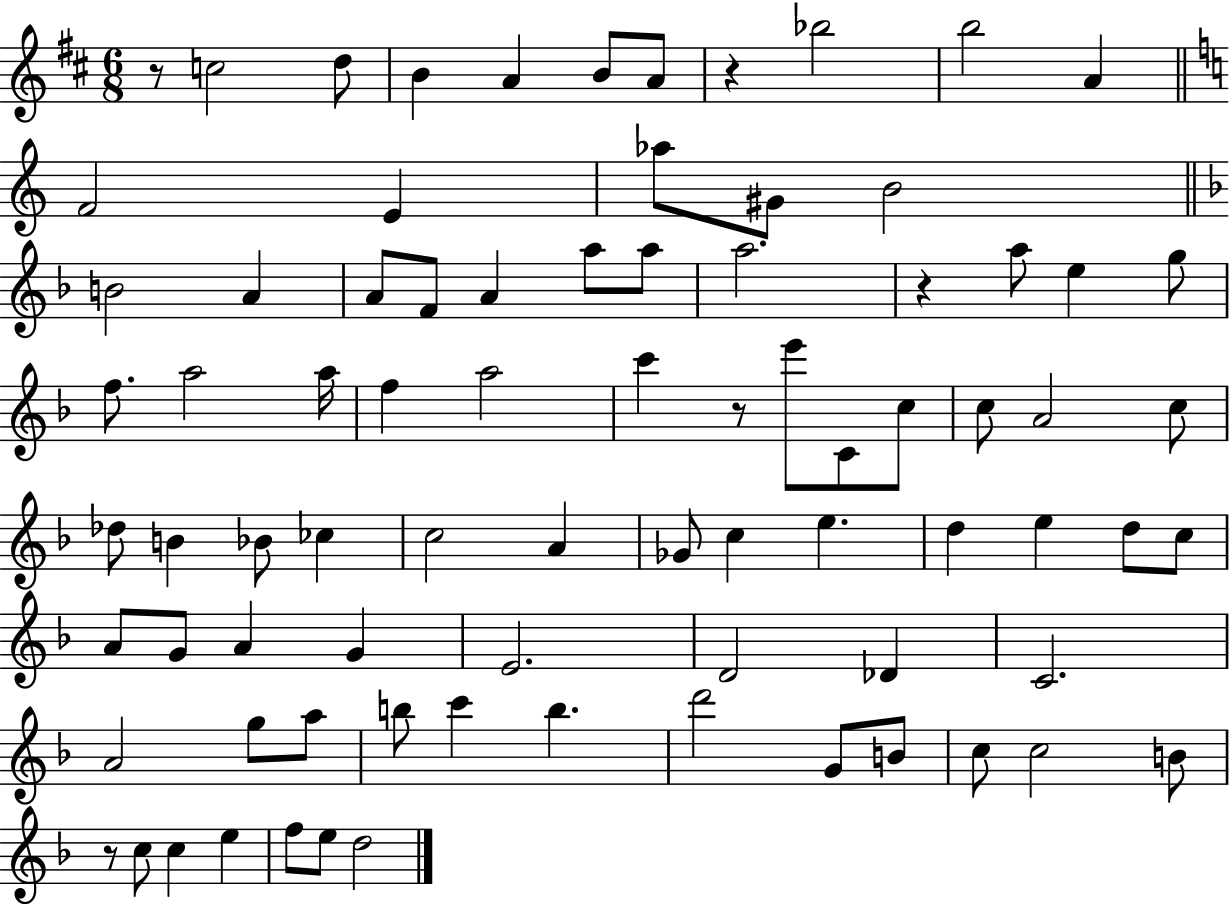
X:1
T:
M:6/8
L:1/8
K:D
z =c4 d | B2 A2 B A | z2 _b4 | b4 A2 ||
K:C
F4 E2 | _a ^G B4 ||
K:F
=B4 A2 | A F A2 a a | a6 | z2 a e2 g |
f3/2 a4 a/2 | f2 a4 | c'2 z e' C c | c A4 c |
_d =B2 _B _c2 | c4 A2 | _G c2 e3 | d2 e2 d c |
A G A2 G2 | E6 | D4 _D2 | C6 |
A4 g a | =b c'2 =b3 | d'4 G =B | c c4 =B |
z c c2 e2 | f e d4 |]